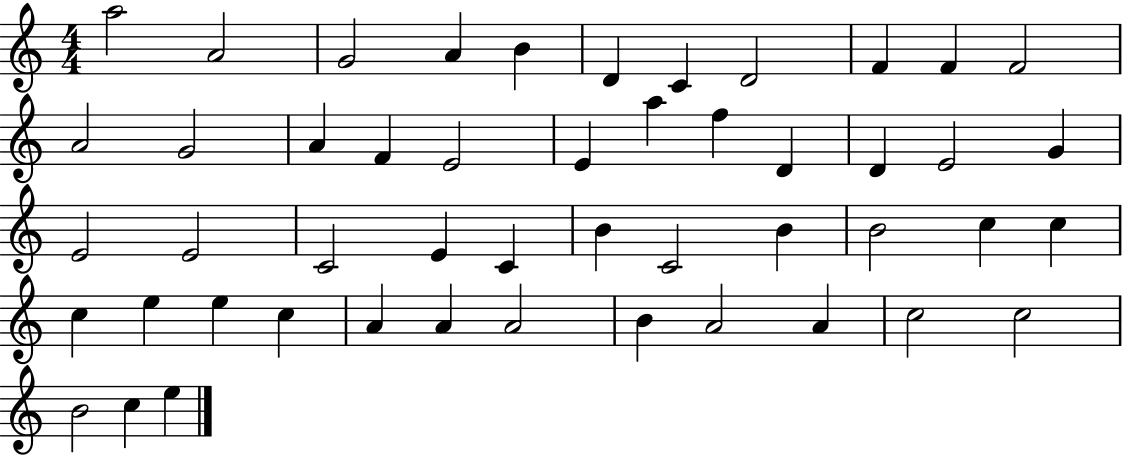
{
  \clef treble
  \numericTimeSignature
  \time 4/4
  \key c \major
  a''2 a'2 | g'2 a'4 b'4 | d'4 c'4 d'2 | f'4 f'4 f'2 | \break a'2 g'2 | a'4 f'4 e'2 | e'4 a''4 f''4 d'4 | d'4 e'2 g'4 | \break e'2 e'2 | c'2 e'4 c'4 | b'4 c'2 b'4 | b'2 c''4 c''4 | \break c''4 e''4 e''4 c''4 | a'4 a'4 a'2 | b'4 a'2 a'4 | c''2 c''2 | \break b'2 c''4 e''4 | \bar "|."
}